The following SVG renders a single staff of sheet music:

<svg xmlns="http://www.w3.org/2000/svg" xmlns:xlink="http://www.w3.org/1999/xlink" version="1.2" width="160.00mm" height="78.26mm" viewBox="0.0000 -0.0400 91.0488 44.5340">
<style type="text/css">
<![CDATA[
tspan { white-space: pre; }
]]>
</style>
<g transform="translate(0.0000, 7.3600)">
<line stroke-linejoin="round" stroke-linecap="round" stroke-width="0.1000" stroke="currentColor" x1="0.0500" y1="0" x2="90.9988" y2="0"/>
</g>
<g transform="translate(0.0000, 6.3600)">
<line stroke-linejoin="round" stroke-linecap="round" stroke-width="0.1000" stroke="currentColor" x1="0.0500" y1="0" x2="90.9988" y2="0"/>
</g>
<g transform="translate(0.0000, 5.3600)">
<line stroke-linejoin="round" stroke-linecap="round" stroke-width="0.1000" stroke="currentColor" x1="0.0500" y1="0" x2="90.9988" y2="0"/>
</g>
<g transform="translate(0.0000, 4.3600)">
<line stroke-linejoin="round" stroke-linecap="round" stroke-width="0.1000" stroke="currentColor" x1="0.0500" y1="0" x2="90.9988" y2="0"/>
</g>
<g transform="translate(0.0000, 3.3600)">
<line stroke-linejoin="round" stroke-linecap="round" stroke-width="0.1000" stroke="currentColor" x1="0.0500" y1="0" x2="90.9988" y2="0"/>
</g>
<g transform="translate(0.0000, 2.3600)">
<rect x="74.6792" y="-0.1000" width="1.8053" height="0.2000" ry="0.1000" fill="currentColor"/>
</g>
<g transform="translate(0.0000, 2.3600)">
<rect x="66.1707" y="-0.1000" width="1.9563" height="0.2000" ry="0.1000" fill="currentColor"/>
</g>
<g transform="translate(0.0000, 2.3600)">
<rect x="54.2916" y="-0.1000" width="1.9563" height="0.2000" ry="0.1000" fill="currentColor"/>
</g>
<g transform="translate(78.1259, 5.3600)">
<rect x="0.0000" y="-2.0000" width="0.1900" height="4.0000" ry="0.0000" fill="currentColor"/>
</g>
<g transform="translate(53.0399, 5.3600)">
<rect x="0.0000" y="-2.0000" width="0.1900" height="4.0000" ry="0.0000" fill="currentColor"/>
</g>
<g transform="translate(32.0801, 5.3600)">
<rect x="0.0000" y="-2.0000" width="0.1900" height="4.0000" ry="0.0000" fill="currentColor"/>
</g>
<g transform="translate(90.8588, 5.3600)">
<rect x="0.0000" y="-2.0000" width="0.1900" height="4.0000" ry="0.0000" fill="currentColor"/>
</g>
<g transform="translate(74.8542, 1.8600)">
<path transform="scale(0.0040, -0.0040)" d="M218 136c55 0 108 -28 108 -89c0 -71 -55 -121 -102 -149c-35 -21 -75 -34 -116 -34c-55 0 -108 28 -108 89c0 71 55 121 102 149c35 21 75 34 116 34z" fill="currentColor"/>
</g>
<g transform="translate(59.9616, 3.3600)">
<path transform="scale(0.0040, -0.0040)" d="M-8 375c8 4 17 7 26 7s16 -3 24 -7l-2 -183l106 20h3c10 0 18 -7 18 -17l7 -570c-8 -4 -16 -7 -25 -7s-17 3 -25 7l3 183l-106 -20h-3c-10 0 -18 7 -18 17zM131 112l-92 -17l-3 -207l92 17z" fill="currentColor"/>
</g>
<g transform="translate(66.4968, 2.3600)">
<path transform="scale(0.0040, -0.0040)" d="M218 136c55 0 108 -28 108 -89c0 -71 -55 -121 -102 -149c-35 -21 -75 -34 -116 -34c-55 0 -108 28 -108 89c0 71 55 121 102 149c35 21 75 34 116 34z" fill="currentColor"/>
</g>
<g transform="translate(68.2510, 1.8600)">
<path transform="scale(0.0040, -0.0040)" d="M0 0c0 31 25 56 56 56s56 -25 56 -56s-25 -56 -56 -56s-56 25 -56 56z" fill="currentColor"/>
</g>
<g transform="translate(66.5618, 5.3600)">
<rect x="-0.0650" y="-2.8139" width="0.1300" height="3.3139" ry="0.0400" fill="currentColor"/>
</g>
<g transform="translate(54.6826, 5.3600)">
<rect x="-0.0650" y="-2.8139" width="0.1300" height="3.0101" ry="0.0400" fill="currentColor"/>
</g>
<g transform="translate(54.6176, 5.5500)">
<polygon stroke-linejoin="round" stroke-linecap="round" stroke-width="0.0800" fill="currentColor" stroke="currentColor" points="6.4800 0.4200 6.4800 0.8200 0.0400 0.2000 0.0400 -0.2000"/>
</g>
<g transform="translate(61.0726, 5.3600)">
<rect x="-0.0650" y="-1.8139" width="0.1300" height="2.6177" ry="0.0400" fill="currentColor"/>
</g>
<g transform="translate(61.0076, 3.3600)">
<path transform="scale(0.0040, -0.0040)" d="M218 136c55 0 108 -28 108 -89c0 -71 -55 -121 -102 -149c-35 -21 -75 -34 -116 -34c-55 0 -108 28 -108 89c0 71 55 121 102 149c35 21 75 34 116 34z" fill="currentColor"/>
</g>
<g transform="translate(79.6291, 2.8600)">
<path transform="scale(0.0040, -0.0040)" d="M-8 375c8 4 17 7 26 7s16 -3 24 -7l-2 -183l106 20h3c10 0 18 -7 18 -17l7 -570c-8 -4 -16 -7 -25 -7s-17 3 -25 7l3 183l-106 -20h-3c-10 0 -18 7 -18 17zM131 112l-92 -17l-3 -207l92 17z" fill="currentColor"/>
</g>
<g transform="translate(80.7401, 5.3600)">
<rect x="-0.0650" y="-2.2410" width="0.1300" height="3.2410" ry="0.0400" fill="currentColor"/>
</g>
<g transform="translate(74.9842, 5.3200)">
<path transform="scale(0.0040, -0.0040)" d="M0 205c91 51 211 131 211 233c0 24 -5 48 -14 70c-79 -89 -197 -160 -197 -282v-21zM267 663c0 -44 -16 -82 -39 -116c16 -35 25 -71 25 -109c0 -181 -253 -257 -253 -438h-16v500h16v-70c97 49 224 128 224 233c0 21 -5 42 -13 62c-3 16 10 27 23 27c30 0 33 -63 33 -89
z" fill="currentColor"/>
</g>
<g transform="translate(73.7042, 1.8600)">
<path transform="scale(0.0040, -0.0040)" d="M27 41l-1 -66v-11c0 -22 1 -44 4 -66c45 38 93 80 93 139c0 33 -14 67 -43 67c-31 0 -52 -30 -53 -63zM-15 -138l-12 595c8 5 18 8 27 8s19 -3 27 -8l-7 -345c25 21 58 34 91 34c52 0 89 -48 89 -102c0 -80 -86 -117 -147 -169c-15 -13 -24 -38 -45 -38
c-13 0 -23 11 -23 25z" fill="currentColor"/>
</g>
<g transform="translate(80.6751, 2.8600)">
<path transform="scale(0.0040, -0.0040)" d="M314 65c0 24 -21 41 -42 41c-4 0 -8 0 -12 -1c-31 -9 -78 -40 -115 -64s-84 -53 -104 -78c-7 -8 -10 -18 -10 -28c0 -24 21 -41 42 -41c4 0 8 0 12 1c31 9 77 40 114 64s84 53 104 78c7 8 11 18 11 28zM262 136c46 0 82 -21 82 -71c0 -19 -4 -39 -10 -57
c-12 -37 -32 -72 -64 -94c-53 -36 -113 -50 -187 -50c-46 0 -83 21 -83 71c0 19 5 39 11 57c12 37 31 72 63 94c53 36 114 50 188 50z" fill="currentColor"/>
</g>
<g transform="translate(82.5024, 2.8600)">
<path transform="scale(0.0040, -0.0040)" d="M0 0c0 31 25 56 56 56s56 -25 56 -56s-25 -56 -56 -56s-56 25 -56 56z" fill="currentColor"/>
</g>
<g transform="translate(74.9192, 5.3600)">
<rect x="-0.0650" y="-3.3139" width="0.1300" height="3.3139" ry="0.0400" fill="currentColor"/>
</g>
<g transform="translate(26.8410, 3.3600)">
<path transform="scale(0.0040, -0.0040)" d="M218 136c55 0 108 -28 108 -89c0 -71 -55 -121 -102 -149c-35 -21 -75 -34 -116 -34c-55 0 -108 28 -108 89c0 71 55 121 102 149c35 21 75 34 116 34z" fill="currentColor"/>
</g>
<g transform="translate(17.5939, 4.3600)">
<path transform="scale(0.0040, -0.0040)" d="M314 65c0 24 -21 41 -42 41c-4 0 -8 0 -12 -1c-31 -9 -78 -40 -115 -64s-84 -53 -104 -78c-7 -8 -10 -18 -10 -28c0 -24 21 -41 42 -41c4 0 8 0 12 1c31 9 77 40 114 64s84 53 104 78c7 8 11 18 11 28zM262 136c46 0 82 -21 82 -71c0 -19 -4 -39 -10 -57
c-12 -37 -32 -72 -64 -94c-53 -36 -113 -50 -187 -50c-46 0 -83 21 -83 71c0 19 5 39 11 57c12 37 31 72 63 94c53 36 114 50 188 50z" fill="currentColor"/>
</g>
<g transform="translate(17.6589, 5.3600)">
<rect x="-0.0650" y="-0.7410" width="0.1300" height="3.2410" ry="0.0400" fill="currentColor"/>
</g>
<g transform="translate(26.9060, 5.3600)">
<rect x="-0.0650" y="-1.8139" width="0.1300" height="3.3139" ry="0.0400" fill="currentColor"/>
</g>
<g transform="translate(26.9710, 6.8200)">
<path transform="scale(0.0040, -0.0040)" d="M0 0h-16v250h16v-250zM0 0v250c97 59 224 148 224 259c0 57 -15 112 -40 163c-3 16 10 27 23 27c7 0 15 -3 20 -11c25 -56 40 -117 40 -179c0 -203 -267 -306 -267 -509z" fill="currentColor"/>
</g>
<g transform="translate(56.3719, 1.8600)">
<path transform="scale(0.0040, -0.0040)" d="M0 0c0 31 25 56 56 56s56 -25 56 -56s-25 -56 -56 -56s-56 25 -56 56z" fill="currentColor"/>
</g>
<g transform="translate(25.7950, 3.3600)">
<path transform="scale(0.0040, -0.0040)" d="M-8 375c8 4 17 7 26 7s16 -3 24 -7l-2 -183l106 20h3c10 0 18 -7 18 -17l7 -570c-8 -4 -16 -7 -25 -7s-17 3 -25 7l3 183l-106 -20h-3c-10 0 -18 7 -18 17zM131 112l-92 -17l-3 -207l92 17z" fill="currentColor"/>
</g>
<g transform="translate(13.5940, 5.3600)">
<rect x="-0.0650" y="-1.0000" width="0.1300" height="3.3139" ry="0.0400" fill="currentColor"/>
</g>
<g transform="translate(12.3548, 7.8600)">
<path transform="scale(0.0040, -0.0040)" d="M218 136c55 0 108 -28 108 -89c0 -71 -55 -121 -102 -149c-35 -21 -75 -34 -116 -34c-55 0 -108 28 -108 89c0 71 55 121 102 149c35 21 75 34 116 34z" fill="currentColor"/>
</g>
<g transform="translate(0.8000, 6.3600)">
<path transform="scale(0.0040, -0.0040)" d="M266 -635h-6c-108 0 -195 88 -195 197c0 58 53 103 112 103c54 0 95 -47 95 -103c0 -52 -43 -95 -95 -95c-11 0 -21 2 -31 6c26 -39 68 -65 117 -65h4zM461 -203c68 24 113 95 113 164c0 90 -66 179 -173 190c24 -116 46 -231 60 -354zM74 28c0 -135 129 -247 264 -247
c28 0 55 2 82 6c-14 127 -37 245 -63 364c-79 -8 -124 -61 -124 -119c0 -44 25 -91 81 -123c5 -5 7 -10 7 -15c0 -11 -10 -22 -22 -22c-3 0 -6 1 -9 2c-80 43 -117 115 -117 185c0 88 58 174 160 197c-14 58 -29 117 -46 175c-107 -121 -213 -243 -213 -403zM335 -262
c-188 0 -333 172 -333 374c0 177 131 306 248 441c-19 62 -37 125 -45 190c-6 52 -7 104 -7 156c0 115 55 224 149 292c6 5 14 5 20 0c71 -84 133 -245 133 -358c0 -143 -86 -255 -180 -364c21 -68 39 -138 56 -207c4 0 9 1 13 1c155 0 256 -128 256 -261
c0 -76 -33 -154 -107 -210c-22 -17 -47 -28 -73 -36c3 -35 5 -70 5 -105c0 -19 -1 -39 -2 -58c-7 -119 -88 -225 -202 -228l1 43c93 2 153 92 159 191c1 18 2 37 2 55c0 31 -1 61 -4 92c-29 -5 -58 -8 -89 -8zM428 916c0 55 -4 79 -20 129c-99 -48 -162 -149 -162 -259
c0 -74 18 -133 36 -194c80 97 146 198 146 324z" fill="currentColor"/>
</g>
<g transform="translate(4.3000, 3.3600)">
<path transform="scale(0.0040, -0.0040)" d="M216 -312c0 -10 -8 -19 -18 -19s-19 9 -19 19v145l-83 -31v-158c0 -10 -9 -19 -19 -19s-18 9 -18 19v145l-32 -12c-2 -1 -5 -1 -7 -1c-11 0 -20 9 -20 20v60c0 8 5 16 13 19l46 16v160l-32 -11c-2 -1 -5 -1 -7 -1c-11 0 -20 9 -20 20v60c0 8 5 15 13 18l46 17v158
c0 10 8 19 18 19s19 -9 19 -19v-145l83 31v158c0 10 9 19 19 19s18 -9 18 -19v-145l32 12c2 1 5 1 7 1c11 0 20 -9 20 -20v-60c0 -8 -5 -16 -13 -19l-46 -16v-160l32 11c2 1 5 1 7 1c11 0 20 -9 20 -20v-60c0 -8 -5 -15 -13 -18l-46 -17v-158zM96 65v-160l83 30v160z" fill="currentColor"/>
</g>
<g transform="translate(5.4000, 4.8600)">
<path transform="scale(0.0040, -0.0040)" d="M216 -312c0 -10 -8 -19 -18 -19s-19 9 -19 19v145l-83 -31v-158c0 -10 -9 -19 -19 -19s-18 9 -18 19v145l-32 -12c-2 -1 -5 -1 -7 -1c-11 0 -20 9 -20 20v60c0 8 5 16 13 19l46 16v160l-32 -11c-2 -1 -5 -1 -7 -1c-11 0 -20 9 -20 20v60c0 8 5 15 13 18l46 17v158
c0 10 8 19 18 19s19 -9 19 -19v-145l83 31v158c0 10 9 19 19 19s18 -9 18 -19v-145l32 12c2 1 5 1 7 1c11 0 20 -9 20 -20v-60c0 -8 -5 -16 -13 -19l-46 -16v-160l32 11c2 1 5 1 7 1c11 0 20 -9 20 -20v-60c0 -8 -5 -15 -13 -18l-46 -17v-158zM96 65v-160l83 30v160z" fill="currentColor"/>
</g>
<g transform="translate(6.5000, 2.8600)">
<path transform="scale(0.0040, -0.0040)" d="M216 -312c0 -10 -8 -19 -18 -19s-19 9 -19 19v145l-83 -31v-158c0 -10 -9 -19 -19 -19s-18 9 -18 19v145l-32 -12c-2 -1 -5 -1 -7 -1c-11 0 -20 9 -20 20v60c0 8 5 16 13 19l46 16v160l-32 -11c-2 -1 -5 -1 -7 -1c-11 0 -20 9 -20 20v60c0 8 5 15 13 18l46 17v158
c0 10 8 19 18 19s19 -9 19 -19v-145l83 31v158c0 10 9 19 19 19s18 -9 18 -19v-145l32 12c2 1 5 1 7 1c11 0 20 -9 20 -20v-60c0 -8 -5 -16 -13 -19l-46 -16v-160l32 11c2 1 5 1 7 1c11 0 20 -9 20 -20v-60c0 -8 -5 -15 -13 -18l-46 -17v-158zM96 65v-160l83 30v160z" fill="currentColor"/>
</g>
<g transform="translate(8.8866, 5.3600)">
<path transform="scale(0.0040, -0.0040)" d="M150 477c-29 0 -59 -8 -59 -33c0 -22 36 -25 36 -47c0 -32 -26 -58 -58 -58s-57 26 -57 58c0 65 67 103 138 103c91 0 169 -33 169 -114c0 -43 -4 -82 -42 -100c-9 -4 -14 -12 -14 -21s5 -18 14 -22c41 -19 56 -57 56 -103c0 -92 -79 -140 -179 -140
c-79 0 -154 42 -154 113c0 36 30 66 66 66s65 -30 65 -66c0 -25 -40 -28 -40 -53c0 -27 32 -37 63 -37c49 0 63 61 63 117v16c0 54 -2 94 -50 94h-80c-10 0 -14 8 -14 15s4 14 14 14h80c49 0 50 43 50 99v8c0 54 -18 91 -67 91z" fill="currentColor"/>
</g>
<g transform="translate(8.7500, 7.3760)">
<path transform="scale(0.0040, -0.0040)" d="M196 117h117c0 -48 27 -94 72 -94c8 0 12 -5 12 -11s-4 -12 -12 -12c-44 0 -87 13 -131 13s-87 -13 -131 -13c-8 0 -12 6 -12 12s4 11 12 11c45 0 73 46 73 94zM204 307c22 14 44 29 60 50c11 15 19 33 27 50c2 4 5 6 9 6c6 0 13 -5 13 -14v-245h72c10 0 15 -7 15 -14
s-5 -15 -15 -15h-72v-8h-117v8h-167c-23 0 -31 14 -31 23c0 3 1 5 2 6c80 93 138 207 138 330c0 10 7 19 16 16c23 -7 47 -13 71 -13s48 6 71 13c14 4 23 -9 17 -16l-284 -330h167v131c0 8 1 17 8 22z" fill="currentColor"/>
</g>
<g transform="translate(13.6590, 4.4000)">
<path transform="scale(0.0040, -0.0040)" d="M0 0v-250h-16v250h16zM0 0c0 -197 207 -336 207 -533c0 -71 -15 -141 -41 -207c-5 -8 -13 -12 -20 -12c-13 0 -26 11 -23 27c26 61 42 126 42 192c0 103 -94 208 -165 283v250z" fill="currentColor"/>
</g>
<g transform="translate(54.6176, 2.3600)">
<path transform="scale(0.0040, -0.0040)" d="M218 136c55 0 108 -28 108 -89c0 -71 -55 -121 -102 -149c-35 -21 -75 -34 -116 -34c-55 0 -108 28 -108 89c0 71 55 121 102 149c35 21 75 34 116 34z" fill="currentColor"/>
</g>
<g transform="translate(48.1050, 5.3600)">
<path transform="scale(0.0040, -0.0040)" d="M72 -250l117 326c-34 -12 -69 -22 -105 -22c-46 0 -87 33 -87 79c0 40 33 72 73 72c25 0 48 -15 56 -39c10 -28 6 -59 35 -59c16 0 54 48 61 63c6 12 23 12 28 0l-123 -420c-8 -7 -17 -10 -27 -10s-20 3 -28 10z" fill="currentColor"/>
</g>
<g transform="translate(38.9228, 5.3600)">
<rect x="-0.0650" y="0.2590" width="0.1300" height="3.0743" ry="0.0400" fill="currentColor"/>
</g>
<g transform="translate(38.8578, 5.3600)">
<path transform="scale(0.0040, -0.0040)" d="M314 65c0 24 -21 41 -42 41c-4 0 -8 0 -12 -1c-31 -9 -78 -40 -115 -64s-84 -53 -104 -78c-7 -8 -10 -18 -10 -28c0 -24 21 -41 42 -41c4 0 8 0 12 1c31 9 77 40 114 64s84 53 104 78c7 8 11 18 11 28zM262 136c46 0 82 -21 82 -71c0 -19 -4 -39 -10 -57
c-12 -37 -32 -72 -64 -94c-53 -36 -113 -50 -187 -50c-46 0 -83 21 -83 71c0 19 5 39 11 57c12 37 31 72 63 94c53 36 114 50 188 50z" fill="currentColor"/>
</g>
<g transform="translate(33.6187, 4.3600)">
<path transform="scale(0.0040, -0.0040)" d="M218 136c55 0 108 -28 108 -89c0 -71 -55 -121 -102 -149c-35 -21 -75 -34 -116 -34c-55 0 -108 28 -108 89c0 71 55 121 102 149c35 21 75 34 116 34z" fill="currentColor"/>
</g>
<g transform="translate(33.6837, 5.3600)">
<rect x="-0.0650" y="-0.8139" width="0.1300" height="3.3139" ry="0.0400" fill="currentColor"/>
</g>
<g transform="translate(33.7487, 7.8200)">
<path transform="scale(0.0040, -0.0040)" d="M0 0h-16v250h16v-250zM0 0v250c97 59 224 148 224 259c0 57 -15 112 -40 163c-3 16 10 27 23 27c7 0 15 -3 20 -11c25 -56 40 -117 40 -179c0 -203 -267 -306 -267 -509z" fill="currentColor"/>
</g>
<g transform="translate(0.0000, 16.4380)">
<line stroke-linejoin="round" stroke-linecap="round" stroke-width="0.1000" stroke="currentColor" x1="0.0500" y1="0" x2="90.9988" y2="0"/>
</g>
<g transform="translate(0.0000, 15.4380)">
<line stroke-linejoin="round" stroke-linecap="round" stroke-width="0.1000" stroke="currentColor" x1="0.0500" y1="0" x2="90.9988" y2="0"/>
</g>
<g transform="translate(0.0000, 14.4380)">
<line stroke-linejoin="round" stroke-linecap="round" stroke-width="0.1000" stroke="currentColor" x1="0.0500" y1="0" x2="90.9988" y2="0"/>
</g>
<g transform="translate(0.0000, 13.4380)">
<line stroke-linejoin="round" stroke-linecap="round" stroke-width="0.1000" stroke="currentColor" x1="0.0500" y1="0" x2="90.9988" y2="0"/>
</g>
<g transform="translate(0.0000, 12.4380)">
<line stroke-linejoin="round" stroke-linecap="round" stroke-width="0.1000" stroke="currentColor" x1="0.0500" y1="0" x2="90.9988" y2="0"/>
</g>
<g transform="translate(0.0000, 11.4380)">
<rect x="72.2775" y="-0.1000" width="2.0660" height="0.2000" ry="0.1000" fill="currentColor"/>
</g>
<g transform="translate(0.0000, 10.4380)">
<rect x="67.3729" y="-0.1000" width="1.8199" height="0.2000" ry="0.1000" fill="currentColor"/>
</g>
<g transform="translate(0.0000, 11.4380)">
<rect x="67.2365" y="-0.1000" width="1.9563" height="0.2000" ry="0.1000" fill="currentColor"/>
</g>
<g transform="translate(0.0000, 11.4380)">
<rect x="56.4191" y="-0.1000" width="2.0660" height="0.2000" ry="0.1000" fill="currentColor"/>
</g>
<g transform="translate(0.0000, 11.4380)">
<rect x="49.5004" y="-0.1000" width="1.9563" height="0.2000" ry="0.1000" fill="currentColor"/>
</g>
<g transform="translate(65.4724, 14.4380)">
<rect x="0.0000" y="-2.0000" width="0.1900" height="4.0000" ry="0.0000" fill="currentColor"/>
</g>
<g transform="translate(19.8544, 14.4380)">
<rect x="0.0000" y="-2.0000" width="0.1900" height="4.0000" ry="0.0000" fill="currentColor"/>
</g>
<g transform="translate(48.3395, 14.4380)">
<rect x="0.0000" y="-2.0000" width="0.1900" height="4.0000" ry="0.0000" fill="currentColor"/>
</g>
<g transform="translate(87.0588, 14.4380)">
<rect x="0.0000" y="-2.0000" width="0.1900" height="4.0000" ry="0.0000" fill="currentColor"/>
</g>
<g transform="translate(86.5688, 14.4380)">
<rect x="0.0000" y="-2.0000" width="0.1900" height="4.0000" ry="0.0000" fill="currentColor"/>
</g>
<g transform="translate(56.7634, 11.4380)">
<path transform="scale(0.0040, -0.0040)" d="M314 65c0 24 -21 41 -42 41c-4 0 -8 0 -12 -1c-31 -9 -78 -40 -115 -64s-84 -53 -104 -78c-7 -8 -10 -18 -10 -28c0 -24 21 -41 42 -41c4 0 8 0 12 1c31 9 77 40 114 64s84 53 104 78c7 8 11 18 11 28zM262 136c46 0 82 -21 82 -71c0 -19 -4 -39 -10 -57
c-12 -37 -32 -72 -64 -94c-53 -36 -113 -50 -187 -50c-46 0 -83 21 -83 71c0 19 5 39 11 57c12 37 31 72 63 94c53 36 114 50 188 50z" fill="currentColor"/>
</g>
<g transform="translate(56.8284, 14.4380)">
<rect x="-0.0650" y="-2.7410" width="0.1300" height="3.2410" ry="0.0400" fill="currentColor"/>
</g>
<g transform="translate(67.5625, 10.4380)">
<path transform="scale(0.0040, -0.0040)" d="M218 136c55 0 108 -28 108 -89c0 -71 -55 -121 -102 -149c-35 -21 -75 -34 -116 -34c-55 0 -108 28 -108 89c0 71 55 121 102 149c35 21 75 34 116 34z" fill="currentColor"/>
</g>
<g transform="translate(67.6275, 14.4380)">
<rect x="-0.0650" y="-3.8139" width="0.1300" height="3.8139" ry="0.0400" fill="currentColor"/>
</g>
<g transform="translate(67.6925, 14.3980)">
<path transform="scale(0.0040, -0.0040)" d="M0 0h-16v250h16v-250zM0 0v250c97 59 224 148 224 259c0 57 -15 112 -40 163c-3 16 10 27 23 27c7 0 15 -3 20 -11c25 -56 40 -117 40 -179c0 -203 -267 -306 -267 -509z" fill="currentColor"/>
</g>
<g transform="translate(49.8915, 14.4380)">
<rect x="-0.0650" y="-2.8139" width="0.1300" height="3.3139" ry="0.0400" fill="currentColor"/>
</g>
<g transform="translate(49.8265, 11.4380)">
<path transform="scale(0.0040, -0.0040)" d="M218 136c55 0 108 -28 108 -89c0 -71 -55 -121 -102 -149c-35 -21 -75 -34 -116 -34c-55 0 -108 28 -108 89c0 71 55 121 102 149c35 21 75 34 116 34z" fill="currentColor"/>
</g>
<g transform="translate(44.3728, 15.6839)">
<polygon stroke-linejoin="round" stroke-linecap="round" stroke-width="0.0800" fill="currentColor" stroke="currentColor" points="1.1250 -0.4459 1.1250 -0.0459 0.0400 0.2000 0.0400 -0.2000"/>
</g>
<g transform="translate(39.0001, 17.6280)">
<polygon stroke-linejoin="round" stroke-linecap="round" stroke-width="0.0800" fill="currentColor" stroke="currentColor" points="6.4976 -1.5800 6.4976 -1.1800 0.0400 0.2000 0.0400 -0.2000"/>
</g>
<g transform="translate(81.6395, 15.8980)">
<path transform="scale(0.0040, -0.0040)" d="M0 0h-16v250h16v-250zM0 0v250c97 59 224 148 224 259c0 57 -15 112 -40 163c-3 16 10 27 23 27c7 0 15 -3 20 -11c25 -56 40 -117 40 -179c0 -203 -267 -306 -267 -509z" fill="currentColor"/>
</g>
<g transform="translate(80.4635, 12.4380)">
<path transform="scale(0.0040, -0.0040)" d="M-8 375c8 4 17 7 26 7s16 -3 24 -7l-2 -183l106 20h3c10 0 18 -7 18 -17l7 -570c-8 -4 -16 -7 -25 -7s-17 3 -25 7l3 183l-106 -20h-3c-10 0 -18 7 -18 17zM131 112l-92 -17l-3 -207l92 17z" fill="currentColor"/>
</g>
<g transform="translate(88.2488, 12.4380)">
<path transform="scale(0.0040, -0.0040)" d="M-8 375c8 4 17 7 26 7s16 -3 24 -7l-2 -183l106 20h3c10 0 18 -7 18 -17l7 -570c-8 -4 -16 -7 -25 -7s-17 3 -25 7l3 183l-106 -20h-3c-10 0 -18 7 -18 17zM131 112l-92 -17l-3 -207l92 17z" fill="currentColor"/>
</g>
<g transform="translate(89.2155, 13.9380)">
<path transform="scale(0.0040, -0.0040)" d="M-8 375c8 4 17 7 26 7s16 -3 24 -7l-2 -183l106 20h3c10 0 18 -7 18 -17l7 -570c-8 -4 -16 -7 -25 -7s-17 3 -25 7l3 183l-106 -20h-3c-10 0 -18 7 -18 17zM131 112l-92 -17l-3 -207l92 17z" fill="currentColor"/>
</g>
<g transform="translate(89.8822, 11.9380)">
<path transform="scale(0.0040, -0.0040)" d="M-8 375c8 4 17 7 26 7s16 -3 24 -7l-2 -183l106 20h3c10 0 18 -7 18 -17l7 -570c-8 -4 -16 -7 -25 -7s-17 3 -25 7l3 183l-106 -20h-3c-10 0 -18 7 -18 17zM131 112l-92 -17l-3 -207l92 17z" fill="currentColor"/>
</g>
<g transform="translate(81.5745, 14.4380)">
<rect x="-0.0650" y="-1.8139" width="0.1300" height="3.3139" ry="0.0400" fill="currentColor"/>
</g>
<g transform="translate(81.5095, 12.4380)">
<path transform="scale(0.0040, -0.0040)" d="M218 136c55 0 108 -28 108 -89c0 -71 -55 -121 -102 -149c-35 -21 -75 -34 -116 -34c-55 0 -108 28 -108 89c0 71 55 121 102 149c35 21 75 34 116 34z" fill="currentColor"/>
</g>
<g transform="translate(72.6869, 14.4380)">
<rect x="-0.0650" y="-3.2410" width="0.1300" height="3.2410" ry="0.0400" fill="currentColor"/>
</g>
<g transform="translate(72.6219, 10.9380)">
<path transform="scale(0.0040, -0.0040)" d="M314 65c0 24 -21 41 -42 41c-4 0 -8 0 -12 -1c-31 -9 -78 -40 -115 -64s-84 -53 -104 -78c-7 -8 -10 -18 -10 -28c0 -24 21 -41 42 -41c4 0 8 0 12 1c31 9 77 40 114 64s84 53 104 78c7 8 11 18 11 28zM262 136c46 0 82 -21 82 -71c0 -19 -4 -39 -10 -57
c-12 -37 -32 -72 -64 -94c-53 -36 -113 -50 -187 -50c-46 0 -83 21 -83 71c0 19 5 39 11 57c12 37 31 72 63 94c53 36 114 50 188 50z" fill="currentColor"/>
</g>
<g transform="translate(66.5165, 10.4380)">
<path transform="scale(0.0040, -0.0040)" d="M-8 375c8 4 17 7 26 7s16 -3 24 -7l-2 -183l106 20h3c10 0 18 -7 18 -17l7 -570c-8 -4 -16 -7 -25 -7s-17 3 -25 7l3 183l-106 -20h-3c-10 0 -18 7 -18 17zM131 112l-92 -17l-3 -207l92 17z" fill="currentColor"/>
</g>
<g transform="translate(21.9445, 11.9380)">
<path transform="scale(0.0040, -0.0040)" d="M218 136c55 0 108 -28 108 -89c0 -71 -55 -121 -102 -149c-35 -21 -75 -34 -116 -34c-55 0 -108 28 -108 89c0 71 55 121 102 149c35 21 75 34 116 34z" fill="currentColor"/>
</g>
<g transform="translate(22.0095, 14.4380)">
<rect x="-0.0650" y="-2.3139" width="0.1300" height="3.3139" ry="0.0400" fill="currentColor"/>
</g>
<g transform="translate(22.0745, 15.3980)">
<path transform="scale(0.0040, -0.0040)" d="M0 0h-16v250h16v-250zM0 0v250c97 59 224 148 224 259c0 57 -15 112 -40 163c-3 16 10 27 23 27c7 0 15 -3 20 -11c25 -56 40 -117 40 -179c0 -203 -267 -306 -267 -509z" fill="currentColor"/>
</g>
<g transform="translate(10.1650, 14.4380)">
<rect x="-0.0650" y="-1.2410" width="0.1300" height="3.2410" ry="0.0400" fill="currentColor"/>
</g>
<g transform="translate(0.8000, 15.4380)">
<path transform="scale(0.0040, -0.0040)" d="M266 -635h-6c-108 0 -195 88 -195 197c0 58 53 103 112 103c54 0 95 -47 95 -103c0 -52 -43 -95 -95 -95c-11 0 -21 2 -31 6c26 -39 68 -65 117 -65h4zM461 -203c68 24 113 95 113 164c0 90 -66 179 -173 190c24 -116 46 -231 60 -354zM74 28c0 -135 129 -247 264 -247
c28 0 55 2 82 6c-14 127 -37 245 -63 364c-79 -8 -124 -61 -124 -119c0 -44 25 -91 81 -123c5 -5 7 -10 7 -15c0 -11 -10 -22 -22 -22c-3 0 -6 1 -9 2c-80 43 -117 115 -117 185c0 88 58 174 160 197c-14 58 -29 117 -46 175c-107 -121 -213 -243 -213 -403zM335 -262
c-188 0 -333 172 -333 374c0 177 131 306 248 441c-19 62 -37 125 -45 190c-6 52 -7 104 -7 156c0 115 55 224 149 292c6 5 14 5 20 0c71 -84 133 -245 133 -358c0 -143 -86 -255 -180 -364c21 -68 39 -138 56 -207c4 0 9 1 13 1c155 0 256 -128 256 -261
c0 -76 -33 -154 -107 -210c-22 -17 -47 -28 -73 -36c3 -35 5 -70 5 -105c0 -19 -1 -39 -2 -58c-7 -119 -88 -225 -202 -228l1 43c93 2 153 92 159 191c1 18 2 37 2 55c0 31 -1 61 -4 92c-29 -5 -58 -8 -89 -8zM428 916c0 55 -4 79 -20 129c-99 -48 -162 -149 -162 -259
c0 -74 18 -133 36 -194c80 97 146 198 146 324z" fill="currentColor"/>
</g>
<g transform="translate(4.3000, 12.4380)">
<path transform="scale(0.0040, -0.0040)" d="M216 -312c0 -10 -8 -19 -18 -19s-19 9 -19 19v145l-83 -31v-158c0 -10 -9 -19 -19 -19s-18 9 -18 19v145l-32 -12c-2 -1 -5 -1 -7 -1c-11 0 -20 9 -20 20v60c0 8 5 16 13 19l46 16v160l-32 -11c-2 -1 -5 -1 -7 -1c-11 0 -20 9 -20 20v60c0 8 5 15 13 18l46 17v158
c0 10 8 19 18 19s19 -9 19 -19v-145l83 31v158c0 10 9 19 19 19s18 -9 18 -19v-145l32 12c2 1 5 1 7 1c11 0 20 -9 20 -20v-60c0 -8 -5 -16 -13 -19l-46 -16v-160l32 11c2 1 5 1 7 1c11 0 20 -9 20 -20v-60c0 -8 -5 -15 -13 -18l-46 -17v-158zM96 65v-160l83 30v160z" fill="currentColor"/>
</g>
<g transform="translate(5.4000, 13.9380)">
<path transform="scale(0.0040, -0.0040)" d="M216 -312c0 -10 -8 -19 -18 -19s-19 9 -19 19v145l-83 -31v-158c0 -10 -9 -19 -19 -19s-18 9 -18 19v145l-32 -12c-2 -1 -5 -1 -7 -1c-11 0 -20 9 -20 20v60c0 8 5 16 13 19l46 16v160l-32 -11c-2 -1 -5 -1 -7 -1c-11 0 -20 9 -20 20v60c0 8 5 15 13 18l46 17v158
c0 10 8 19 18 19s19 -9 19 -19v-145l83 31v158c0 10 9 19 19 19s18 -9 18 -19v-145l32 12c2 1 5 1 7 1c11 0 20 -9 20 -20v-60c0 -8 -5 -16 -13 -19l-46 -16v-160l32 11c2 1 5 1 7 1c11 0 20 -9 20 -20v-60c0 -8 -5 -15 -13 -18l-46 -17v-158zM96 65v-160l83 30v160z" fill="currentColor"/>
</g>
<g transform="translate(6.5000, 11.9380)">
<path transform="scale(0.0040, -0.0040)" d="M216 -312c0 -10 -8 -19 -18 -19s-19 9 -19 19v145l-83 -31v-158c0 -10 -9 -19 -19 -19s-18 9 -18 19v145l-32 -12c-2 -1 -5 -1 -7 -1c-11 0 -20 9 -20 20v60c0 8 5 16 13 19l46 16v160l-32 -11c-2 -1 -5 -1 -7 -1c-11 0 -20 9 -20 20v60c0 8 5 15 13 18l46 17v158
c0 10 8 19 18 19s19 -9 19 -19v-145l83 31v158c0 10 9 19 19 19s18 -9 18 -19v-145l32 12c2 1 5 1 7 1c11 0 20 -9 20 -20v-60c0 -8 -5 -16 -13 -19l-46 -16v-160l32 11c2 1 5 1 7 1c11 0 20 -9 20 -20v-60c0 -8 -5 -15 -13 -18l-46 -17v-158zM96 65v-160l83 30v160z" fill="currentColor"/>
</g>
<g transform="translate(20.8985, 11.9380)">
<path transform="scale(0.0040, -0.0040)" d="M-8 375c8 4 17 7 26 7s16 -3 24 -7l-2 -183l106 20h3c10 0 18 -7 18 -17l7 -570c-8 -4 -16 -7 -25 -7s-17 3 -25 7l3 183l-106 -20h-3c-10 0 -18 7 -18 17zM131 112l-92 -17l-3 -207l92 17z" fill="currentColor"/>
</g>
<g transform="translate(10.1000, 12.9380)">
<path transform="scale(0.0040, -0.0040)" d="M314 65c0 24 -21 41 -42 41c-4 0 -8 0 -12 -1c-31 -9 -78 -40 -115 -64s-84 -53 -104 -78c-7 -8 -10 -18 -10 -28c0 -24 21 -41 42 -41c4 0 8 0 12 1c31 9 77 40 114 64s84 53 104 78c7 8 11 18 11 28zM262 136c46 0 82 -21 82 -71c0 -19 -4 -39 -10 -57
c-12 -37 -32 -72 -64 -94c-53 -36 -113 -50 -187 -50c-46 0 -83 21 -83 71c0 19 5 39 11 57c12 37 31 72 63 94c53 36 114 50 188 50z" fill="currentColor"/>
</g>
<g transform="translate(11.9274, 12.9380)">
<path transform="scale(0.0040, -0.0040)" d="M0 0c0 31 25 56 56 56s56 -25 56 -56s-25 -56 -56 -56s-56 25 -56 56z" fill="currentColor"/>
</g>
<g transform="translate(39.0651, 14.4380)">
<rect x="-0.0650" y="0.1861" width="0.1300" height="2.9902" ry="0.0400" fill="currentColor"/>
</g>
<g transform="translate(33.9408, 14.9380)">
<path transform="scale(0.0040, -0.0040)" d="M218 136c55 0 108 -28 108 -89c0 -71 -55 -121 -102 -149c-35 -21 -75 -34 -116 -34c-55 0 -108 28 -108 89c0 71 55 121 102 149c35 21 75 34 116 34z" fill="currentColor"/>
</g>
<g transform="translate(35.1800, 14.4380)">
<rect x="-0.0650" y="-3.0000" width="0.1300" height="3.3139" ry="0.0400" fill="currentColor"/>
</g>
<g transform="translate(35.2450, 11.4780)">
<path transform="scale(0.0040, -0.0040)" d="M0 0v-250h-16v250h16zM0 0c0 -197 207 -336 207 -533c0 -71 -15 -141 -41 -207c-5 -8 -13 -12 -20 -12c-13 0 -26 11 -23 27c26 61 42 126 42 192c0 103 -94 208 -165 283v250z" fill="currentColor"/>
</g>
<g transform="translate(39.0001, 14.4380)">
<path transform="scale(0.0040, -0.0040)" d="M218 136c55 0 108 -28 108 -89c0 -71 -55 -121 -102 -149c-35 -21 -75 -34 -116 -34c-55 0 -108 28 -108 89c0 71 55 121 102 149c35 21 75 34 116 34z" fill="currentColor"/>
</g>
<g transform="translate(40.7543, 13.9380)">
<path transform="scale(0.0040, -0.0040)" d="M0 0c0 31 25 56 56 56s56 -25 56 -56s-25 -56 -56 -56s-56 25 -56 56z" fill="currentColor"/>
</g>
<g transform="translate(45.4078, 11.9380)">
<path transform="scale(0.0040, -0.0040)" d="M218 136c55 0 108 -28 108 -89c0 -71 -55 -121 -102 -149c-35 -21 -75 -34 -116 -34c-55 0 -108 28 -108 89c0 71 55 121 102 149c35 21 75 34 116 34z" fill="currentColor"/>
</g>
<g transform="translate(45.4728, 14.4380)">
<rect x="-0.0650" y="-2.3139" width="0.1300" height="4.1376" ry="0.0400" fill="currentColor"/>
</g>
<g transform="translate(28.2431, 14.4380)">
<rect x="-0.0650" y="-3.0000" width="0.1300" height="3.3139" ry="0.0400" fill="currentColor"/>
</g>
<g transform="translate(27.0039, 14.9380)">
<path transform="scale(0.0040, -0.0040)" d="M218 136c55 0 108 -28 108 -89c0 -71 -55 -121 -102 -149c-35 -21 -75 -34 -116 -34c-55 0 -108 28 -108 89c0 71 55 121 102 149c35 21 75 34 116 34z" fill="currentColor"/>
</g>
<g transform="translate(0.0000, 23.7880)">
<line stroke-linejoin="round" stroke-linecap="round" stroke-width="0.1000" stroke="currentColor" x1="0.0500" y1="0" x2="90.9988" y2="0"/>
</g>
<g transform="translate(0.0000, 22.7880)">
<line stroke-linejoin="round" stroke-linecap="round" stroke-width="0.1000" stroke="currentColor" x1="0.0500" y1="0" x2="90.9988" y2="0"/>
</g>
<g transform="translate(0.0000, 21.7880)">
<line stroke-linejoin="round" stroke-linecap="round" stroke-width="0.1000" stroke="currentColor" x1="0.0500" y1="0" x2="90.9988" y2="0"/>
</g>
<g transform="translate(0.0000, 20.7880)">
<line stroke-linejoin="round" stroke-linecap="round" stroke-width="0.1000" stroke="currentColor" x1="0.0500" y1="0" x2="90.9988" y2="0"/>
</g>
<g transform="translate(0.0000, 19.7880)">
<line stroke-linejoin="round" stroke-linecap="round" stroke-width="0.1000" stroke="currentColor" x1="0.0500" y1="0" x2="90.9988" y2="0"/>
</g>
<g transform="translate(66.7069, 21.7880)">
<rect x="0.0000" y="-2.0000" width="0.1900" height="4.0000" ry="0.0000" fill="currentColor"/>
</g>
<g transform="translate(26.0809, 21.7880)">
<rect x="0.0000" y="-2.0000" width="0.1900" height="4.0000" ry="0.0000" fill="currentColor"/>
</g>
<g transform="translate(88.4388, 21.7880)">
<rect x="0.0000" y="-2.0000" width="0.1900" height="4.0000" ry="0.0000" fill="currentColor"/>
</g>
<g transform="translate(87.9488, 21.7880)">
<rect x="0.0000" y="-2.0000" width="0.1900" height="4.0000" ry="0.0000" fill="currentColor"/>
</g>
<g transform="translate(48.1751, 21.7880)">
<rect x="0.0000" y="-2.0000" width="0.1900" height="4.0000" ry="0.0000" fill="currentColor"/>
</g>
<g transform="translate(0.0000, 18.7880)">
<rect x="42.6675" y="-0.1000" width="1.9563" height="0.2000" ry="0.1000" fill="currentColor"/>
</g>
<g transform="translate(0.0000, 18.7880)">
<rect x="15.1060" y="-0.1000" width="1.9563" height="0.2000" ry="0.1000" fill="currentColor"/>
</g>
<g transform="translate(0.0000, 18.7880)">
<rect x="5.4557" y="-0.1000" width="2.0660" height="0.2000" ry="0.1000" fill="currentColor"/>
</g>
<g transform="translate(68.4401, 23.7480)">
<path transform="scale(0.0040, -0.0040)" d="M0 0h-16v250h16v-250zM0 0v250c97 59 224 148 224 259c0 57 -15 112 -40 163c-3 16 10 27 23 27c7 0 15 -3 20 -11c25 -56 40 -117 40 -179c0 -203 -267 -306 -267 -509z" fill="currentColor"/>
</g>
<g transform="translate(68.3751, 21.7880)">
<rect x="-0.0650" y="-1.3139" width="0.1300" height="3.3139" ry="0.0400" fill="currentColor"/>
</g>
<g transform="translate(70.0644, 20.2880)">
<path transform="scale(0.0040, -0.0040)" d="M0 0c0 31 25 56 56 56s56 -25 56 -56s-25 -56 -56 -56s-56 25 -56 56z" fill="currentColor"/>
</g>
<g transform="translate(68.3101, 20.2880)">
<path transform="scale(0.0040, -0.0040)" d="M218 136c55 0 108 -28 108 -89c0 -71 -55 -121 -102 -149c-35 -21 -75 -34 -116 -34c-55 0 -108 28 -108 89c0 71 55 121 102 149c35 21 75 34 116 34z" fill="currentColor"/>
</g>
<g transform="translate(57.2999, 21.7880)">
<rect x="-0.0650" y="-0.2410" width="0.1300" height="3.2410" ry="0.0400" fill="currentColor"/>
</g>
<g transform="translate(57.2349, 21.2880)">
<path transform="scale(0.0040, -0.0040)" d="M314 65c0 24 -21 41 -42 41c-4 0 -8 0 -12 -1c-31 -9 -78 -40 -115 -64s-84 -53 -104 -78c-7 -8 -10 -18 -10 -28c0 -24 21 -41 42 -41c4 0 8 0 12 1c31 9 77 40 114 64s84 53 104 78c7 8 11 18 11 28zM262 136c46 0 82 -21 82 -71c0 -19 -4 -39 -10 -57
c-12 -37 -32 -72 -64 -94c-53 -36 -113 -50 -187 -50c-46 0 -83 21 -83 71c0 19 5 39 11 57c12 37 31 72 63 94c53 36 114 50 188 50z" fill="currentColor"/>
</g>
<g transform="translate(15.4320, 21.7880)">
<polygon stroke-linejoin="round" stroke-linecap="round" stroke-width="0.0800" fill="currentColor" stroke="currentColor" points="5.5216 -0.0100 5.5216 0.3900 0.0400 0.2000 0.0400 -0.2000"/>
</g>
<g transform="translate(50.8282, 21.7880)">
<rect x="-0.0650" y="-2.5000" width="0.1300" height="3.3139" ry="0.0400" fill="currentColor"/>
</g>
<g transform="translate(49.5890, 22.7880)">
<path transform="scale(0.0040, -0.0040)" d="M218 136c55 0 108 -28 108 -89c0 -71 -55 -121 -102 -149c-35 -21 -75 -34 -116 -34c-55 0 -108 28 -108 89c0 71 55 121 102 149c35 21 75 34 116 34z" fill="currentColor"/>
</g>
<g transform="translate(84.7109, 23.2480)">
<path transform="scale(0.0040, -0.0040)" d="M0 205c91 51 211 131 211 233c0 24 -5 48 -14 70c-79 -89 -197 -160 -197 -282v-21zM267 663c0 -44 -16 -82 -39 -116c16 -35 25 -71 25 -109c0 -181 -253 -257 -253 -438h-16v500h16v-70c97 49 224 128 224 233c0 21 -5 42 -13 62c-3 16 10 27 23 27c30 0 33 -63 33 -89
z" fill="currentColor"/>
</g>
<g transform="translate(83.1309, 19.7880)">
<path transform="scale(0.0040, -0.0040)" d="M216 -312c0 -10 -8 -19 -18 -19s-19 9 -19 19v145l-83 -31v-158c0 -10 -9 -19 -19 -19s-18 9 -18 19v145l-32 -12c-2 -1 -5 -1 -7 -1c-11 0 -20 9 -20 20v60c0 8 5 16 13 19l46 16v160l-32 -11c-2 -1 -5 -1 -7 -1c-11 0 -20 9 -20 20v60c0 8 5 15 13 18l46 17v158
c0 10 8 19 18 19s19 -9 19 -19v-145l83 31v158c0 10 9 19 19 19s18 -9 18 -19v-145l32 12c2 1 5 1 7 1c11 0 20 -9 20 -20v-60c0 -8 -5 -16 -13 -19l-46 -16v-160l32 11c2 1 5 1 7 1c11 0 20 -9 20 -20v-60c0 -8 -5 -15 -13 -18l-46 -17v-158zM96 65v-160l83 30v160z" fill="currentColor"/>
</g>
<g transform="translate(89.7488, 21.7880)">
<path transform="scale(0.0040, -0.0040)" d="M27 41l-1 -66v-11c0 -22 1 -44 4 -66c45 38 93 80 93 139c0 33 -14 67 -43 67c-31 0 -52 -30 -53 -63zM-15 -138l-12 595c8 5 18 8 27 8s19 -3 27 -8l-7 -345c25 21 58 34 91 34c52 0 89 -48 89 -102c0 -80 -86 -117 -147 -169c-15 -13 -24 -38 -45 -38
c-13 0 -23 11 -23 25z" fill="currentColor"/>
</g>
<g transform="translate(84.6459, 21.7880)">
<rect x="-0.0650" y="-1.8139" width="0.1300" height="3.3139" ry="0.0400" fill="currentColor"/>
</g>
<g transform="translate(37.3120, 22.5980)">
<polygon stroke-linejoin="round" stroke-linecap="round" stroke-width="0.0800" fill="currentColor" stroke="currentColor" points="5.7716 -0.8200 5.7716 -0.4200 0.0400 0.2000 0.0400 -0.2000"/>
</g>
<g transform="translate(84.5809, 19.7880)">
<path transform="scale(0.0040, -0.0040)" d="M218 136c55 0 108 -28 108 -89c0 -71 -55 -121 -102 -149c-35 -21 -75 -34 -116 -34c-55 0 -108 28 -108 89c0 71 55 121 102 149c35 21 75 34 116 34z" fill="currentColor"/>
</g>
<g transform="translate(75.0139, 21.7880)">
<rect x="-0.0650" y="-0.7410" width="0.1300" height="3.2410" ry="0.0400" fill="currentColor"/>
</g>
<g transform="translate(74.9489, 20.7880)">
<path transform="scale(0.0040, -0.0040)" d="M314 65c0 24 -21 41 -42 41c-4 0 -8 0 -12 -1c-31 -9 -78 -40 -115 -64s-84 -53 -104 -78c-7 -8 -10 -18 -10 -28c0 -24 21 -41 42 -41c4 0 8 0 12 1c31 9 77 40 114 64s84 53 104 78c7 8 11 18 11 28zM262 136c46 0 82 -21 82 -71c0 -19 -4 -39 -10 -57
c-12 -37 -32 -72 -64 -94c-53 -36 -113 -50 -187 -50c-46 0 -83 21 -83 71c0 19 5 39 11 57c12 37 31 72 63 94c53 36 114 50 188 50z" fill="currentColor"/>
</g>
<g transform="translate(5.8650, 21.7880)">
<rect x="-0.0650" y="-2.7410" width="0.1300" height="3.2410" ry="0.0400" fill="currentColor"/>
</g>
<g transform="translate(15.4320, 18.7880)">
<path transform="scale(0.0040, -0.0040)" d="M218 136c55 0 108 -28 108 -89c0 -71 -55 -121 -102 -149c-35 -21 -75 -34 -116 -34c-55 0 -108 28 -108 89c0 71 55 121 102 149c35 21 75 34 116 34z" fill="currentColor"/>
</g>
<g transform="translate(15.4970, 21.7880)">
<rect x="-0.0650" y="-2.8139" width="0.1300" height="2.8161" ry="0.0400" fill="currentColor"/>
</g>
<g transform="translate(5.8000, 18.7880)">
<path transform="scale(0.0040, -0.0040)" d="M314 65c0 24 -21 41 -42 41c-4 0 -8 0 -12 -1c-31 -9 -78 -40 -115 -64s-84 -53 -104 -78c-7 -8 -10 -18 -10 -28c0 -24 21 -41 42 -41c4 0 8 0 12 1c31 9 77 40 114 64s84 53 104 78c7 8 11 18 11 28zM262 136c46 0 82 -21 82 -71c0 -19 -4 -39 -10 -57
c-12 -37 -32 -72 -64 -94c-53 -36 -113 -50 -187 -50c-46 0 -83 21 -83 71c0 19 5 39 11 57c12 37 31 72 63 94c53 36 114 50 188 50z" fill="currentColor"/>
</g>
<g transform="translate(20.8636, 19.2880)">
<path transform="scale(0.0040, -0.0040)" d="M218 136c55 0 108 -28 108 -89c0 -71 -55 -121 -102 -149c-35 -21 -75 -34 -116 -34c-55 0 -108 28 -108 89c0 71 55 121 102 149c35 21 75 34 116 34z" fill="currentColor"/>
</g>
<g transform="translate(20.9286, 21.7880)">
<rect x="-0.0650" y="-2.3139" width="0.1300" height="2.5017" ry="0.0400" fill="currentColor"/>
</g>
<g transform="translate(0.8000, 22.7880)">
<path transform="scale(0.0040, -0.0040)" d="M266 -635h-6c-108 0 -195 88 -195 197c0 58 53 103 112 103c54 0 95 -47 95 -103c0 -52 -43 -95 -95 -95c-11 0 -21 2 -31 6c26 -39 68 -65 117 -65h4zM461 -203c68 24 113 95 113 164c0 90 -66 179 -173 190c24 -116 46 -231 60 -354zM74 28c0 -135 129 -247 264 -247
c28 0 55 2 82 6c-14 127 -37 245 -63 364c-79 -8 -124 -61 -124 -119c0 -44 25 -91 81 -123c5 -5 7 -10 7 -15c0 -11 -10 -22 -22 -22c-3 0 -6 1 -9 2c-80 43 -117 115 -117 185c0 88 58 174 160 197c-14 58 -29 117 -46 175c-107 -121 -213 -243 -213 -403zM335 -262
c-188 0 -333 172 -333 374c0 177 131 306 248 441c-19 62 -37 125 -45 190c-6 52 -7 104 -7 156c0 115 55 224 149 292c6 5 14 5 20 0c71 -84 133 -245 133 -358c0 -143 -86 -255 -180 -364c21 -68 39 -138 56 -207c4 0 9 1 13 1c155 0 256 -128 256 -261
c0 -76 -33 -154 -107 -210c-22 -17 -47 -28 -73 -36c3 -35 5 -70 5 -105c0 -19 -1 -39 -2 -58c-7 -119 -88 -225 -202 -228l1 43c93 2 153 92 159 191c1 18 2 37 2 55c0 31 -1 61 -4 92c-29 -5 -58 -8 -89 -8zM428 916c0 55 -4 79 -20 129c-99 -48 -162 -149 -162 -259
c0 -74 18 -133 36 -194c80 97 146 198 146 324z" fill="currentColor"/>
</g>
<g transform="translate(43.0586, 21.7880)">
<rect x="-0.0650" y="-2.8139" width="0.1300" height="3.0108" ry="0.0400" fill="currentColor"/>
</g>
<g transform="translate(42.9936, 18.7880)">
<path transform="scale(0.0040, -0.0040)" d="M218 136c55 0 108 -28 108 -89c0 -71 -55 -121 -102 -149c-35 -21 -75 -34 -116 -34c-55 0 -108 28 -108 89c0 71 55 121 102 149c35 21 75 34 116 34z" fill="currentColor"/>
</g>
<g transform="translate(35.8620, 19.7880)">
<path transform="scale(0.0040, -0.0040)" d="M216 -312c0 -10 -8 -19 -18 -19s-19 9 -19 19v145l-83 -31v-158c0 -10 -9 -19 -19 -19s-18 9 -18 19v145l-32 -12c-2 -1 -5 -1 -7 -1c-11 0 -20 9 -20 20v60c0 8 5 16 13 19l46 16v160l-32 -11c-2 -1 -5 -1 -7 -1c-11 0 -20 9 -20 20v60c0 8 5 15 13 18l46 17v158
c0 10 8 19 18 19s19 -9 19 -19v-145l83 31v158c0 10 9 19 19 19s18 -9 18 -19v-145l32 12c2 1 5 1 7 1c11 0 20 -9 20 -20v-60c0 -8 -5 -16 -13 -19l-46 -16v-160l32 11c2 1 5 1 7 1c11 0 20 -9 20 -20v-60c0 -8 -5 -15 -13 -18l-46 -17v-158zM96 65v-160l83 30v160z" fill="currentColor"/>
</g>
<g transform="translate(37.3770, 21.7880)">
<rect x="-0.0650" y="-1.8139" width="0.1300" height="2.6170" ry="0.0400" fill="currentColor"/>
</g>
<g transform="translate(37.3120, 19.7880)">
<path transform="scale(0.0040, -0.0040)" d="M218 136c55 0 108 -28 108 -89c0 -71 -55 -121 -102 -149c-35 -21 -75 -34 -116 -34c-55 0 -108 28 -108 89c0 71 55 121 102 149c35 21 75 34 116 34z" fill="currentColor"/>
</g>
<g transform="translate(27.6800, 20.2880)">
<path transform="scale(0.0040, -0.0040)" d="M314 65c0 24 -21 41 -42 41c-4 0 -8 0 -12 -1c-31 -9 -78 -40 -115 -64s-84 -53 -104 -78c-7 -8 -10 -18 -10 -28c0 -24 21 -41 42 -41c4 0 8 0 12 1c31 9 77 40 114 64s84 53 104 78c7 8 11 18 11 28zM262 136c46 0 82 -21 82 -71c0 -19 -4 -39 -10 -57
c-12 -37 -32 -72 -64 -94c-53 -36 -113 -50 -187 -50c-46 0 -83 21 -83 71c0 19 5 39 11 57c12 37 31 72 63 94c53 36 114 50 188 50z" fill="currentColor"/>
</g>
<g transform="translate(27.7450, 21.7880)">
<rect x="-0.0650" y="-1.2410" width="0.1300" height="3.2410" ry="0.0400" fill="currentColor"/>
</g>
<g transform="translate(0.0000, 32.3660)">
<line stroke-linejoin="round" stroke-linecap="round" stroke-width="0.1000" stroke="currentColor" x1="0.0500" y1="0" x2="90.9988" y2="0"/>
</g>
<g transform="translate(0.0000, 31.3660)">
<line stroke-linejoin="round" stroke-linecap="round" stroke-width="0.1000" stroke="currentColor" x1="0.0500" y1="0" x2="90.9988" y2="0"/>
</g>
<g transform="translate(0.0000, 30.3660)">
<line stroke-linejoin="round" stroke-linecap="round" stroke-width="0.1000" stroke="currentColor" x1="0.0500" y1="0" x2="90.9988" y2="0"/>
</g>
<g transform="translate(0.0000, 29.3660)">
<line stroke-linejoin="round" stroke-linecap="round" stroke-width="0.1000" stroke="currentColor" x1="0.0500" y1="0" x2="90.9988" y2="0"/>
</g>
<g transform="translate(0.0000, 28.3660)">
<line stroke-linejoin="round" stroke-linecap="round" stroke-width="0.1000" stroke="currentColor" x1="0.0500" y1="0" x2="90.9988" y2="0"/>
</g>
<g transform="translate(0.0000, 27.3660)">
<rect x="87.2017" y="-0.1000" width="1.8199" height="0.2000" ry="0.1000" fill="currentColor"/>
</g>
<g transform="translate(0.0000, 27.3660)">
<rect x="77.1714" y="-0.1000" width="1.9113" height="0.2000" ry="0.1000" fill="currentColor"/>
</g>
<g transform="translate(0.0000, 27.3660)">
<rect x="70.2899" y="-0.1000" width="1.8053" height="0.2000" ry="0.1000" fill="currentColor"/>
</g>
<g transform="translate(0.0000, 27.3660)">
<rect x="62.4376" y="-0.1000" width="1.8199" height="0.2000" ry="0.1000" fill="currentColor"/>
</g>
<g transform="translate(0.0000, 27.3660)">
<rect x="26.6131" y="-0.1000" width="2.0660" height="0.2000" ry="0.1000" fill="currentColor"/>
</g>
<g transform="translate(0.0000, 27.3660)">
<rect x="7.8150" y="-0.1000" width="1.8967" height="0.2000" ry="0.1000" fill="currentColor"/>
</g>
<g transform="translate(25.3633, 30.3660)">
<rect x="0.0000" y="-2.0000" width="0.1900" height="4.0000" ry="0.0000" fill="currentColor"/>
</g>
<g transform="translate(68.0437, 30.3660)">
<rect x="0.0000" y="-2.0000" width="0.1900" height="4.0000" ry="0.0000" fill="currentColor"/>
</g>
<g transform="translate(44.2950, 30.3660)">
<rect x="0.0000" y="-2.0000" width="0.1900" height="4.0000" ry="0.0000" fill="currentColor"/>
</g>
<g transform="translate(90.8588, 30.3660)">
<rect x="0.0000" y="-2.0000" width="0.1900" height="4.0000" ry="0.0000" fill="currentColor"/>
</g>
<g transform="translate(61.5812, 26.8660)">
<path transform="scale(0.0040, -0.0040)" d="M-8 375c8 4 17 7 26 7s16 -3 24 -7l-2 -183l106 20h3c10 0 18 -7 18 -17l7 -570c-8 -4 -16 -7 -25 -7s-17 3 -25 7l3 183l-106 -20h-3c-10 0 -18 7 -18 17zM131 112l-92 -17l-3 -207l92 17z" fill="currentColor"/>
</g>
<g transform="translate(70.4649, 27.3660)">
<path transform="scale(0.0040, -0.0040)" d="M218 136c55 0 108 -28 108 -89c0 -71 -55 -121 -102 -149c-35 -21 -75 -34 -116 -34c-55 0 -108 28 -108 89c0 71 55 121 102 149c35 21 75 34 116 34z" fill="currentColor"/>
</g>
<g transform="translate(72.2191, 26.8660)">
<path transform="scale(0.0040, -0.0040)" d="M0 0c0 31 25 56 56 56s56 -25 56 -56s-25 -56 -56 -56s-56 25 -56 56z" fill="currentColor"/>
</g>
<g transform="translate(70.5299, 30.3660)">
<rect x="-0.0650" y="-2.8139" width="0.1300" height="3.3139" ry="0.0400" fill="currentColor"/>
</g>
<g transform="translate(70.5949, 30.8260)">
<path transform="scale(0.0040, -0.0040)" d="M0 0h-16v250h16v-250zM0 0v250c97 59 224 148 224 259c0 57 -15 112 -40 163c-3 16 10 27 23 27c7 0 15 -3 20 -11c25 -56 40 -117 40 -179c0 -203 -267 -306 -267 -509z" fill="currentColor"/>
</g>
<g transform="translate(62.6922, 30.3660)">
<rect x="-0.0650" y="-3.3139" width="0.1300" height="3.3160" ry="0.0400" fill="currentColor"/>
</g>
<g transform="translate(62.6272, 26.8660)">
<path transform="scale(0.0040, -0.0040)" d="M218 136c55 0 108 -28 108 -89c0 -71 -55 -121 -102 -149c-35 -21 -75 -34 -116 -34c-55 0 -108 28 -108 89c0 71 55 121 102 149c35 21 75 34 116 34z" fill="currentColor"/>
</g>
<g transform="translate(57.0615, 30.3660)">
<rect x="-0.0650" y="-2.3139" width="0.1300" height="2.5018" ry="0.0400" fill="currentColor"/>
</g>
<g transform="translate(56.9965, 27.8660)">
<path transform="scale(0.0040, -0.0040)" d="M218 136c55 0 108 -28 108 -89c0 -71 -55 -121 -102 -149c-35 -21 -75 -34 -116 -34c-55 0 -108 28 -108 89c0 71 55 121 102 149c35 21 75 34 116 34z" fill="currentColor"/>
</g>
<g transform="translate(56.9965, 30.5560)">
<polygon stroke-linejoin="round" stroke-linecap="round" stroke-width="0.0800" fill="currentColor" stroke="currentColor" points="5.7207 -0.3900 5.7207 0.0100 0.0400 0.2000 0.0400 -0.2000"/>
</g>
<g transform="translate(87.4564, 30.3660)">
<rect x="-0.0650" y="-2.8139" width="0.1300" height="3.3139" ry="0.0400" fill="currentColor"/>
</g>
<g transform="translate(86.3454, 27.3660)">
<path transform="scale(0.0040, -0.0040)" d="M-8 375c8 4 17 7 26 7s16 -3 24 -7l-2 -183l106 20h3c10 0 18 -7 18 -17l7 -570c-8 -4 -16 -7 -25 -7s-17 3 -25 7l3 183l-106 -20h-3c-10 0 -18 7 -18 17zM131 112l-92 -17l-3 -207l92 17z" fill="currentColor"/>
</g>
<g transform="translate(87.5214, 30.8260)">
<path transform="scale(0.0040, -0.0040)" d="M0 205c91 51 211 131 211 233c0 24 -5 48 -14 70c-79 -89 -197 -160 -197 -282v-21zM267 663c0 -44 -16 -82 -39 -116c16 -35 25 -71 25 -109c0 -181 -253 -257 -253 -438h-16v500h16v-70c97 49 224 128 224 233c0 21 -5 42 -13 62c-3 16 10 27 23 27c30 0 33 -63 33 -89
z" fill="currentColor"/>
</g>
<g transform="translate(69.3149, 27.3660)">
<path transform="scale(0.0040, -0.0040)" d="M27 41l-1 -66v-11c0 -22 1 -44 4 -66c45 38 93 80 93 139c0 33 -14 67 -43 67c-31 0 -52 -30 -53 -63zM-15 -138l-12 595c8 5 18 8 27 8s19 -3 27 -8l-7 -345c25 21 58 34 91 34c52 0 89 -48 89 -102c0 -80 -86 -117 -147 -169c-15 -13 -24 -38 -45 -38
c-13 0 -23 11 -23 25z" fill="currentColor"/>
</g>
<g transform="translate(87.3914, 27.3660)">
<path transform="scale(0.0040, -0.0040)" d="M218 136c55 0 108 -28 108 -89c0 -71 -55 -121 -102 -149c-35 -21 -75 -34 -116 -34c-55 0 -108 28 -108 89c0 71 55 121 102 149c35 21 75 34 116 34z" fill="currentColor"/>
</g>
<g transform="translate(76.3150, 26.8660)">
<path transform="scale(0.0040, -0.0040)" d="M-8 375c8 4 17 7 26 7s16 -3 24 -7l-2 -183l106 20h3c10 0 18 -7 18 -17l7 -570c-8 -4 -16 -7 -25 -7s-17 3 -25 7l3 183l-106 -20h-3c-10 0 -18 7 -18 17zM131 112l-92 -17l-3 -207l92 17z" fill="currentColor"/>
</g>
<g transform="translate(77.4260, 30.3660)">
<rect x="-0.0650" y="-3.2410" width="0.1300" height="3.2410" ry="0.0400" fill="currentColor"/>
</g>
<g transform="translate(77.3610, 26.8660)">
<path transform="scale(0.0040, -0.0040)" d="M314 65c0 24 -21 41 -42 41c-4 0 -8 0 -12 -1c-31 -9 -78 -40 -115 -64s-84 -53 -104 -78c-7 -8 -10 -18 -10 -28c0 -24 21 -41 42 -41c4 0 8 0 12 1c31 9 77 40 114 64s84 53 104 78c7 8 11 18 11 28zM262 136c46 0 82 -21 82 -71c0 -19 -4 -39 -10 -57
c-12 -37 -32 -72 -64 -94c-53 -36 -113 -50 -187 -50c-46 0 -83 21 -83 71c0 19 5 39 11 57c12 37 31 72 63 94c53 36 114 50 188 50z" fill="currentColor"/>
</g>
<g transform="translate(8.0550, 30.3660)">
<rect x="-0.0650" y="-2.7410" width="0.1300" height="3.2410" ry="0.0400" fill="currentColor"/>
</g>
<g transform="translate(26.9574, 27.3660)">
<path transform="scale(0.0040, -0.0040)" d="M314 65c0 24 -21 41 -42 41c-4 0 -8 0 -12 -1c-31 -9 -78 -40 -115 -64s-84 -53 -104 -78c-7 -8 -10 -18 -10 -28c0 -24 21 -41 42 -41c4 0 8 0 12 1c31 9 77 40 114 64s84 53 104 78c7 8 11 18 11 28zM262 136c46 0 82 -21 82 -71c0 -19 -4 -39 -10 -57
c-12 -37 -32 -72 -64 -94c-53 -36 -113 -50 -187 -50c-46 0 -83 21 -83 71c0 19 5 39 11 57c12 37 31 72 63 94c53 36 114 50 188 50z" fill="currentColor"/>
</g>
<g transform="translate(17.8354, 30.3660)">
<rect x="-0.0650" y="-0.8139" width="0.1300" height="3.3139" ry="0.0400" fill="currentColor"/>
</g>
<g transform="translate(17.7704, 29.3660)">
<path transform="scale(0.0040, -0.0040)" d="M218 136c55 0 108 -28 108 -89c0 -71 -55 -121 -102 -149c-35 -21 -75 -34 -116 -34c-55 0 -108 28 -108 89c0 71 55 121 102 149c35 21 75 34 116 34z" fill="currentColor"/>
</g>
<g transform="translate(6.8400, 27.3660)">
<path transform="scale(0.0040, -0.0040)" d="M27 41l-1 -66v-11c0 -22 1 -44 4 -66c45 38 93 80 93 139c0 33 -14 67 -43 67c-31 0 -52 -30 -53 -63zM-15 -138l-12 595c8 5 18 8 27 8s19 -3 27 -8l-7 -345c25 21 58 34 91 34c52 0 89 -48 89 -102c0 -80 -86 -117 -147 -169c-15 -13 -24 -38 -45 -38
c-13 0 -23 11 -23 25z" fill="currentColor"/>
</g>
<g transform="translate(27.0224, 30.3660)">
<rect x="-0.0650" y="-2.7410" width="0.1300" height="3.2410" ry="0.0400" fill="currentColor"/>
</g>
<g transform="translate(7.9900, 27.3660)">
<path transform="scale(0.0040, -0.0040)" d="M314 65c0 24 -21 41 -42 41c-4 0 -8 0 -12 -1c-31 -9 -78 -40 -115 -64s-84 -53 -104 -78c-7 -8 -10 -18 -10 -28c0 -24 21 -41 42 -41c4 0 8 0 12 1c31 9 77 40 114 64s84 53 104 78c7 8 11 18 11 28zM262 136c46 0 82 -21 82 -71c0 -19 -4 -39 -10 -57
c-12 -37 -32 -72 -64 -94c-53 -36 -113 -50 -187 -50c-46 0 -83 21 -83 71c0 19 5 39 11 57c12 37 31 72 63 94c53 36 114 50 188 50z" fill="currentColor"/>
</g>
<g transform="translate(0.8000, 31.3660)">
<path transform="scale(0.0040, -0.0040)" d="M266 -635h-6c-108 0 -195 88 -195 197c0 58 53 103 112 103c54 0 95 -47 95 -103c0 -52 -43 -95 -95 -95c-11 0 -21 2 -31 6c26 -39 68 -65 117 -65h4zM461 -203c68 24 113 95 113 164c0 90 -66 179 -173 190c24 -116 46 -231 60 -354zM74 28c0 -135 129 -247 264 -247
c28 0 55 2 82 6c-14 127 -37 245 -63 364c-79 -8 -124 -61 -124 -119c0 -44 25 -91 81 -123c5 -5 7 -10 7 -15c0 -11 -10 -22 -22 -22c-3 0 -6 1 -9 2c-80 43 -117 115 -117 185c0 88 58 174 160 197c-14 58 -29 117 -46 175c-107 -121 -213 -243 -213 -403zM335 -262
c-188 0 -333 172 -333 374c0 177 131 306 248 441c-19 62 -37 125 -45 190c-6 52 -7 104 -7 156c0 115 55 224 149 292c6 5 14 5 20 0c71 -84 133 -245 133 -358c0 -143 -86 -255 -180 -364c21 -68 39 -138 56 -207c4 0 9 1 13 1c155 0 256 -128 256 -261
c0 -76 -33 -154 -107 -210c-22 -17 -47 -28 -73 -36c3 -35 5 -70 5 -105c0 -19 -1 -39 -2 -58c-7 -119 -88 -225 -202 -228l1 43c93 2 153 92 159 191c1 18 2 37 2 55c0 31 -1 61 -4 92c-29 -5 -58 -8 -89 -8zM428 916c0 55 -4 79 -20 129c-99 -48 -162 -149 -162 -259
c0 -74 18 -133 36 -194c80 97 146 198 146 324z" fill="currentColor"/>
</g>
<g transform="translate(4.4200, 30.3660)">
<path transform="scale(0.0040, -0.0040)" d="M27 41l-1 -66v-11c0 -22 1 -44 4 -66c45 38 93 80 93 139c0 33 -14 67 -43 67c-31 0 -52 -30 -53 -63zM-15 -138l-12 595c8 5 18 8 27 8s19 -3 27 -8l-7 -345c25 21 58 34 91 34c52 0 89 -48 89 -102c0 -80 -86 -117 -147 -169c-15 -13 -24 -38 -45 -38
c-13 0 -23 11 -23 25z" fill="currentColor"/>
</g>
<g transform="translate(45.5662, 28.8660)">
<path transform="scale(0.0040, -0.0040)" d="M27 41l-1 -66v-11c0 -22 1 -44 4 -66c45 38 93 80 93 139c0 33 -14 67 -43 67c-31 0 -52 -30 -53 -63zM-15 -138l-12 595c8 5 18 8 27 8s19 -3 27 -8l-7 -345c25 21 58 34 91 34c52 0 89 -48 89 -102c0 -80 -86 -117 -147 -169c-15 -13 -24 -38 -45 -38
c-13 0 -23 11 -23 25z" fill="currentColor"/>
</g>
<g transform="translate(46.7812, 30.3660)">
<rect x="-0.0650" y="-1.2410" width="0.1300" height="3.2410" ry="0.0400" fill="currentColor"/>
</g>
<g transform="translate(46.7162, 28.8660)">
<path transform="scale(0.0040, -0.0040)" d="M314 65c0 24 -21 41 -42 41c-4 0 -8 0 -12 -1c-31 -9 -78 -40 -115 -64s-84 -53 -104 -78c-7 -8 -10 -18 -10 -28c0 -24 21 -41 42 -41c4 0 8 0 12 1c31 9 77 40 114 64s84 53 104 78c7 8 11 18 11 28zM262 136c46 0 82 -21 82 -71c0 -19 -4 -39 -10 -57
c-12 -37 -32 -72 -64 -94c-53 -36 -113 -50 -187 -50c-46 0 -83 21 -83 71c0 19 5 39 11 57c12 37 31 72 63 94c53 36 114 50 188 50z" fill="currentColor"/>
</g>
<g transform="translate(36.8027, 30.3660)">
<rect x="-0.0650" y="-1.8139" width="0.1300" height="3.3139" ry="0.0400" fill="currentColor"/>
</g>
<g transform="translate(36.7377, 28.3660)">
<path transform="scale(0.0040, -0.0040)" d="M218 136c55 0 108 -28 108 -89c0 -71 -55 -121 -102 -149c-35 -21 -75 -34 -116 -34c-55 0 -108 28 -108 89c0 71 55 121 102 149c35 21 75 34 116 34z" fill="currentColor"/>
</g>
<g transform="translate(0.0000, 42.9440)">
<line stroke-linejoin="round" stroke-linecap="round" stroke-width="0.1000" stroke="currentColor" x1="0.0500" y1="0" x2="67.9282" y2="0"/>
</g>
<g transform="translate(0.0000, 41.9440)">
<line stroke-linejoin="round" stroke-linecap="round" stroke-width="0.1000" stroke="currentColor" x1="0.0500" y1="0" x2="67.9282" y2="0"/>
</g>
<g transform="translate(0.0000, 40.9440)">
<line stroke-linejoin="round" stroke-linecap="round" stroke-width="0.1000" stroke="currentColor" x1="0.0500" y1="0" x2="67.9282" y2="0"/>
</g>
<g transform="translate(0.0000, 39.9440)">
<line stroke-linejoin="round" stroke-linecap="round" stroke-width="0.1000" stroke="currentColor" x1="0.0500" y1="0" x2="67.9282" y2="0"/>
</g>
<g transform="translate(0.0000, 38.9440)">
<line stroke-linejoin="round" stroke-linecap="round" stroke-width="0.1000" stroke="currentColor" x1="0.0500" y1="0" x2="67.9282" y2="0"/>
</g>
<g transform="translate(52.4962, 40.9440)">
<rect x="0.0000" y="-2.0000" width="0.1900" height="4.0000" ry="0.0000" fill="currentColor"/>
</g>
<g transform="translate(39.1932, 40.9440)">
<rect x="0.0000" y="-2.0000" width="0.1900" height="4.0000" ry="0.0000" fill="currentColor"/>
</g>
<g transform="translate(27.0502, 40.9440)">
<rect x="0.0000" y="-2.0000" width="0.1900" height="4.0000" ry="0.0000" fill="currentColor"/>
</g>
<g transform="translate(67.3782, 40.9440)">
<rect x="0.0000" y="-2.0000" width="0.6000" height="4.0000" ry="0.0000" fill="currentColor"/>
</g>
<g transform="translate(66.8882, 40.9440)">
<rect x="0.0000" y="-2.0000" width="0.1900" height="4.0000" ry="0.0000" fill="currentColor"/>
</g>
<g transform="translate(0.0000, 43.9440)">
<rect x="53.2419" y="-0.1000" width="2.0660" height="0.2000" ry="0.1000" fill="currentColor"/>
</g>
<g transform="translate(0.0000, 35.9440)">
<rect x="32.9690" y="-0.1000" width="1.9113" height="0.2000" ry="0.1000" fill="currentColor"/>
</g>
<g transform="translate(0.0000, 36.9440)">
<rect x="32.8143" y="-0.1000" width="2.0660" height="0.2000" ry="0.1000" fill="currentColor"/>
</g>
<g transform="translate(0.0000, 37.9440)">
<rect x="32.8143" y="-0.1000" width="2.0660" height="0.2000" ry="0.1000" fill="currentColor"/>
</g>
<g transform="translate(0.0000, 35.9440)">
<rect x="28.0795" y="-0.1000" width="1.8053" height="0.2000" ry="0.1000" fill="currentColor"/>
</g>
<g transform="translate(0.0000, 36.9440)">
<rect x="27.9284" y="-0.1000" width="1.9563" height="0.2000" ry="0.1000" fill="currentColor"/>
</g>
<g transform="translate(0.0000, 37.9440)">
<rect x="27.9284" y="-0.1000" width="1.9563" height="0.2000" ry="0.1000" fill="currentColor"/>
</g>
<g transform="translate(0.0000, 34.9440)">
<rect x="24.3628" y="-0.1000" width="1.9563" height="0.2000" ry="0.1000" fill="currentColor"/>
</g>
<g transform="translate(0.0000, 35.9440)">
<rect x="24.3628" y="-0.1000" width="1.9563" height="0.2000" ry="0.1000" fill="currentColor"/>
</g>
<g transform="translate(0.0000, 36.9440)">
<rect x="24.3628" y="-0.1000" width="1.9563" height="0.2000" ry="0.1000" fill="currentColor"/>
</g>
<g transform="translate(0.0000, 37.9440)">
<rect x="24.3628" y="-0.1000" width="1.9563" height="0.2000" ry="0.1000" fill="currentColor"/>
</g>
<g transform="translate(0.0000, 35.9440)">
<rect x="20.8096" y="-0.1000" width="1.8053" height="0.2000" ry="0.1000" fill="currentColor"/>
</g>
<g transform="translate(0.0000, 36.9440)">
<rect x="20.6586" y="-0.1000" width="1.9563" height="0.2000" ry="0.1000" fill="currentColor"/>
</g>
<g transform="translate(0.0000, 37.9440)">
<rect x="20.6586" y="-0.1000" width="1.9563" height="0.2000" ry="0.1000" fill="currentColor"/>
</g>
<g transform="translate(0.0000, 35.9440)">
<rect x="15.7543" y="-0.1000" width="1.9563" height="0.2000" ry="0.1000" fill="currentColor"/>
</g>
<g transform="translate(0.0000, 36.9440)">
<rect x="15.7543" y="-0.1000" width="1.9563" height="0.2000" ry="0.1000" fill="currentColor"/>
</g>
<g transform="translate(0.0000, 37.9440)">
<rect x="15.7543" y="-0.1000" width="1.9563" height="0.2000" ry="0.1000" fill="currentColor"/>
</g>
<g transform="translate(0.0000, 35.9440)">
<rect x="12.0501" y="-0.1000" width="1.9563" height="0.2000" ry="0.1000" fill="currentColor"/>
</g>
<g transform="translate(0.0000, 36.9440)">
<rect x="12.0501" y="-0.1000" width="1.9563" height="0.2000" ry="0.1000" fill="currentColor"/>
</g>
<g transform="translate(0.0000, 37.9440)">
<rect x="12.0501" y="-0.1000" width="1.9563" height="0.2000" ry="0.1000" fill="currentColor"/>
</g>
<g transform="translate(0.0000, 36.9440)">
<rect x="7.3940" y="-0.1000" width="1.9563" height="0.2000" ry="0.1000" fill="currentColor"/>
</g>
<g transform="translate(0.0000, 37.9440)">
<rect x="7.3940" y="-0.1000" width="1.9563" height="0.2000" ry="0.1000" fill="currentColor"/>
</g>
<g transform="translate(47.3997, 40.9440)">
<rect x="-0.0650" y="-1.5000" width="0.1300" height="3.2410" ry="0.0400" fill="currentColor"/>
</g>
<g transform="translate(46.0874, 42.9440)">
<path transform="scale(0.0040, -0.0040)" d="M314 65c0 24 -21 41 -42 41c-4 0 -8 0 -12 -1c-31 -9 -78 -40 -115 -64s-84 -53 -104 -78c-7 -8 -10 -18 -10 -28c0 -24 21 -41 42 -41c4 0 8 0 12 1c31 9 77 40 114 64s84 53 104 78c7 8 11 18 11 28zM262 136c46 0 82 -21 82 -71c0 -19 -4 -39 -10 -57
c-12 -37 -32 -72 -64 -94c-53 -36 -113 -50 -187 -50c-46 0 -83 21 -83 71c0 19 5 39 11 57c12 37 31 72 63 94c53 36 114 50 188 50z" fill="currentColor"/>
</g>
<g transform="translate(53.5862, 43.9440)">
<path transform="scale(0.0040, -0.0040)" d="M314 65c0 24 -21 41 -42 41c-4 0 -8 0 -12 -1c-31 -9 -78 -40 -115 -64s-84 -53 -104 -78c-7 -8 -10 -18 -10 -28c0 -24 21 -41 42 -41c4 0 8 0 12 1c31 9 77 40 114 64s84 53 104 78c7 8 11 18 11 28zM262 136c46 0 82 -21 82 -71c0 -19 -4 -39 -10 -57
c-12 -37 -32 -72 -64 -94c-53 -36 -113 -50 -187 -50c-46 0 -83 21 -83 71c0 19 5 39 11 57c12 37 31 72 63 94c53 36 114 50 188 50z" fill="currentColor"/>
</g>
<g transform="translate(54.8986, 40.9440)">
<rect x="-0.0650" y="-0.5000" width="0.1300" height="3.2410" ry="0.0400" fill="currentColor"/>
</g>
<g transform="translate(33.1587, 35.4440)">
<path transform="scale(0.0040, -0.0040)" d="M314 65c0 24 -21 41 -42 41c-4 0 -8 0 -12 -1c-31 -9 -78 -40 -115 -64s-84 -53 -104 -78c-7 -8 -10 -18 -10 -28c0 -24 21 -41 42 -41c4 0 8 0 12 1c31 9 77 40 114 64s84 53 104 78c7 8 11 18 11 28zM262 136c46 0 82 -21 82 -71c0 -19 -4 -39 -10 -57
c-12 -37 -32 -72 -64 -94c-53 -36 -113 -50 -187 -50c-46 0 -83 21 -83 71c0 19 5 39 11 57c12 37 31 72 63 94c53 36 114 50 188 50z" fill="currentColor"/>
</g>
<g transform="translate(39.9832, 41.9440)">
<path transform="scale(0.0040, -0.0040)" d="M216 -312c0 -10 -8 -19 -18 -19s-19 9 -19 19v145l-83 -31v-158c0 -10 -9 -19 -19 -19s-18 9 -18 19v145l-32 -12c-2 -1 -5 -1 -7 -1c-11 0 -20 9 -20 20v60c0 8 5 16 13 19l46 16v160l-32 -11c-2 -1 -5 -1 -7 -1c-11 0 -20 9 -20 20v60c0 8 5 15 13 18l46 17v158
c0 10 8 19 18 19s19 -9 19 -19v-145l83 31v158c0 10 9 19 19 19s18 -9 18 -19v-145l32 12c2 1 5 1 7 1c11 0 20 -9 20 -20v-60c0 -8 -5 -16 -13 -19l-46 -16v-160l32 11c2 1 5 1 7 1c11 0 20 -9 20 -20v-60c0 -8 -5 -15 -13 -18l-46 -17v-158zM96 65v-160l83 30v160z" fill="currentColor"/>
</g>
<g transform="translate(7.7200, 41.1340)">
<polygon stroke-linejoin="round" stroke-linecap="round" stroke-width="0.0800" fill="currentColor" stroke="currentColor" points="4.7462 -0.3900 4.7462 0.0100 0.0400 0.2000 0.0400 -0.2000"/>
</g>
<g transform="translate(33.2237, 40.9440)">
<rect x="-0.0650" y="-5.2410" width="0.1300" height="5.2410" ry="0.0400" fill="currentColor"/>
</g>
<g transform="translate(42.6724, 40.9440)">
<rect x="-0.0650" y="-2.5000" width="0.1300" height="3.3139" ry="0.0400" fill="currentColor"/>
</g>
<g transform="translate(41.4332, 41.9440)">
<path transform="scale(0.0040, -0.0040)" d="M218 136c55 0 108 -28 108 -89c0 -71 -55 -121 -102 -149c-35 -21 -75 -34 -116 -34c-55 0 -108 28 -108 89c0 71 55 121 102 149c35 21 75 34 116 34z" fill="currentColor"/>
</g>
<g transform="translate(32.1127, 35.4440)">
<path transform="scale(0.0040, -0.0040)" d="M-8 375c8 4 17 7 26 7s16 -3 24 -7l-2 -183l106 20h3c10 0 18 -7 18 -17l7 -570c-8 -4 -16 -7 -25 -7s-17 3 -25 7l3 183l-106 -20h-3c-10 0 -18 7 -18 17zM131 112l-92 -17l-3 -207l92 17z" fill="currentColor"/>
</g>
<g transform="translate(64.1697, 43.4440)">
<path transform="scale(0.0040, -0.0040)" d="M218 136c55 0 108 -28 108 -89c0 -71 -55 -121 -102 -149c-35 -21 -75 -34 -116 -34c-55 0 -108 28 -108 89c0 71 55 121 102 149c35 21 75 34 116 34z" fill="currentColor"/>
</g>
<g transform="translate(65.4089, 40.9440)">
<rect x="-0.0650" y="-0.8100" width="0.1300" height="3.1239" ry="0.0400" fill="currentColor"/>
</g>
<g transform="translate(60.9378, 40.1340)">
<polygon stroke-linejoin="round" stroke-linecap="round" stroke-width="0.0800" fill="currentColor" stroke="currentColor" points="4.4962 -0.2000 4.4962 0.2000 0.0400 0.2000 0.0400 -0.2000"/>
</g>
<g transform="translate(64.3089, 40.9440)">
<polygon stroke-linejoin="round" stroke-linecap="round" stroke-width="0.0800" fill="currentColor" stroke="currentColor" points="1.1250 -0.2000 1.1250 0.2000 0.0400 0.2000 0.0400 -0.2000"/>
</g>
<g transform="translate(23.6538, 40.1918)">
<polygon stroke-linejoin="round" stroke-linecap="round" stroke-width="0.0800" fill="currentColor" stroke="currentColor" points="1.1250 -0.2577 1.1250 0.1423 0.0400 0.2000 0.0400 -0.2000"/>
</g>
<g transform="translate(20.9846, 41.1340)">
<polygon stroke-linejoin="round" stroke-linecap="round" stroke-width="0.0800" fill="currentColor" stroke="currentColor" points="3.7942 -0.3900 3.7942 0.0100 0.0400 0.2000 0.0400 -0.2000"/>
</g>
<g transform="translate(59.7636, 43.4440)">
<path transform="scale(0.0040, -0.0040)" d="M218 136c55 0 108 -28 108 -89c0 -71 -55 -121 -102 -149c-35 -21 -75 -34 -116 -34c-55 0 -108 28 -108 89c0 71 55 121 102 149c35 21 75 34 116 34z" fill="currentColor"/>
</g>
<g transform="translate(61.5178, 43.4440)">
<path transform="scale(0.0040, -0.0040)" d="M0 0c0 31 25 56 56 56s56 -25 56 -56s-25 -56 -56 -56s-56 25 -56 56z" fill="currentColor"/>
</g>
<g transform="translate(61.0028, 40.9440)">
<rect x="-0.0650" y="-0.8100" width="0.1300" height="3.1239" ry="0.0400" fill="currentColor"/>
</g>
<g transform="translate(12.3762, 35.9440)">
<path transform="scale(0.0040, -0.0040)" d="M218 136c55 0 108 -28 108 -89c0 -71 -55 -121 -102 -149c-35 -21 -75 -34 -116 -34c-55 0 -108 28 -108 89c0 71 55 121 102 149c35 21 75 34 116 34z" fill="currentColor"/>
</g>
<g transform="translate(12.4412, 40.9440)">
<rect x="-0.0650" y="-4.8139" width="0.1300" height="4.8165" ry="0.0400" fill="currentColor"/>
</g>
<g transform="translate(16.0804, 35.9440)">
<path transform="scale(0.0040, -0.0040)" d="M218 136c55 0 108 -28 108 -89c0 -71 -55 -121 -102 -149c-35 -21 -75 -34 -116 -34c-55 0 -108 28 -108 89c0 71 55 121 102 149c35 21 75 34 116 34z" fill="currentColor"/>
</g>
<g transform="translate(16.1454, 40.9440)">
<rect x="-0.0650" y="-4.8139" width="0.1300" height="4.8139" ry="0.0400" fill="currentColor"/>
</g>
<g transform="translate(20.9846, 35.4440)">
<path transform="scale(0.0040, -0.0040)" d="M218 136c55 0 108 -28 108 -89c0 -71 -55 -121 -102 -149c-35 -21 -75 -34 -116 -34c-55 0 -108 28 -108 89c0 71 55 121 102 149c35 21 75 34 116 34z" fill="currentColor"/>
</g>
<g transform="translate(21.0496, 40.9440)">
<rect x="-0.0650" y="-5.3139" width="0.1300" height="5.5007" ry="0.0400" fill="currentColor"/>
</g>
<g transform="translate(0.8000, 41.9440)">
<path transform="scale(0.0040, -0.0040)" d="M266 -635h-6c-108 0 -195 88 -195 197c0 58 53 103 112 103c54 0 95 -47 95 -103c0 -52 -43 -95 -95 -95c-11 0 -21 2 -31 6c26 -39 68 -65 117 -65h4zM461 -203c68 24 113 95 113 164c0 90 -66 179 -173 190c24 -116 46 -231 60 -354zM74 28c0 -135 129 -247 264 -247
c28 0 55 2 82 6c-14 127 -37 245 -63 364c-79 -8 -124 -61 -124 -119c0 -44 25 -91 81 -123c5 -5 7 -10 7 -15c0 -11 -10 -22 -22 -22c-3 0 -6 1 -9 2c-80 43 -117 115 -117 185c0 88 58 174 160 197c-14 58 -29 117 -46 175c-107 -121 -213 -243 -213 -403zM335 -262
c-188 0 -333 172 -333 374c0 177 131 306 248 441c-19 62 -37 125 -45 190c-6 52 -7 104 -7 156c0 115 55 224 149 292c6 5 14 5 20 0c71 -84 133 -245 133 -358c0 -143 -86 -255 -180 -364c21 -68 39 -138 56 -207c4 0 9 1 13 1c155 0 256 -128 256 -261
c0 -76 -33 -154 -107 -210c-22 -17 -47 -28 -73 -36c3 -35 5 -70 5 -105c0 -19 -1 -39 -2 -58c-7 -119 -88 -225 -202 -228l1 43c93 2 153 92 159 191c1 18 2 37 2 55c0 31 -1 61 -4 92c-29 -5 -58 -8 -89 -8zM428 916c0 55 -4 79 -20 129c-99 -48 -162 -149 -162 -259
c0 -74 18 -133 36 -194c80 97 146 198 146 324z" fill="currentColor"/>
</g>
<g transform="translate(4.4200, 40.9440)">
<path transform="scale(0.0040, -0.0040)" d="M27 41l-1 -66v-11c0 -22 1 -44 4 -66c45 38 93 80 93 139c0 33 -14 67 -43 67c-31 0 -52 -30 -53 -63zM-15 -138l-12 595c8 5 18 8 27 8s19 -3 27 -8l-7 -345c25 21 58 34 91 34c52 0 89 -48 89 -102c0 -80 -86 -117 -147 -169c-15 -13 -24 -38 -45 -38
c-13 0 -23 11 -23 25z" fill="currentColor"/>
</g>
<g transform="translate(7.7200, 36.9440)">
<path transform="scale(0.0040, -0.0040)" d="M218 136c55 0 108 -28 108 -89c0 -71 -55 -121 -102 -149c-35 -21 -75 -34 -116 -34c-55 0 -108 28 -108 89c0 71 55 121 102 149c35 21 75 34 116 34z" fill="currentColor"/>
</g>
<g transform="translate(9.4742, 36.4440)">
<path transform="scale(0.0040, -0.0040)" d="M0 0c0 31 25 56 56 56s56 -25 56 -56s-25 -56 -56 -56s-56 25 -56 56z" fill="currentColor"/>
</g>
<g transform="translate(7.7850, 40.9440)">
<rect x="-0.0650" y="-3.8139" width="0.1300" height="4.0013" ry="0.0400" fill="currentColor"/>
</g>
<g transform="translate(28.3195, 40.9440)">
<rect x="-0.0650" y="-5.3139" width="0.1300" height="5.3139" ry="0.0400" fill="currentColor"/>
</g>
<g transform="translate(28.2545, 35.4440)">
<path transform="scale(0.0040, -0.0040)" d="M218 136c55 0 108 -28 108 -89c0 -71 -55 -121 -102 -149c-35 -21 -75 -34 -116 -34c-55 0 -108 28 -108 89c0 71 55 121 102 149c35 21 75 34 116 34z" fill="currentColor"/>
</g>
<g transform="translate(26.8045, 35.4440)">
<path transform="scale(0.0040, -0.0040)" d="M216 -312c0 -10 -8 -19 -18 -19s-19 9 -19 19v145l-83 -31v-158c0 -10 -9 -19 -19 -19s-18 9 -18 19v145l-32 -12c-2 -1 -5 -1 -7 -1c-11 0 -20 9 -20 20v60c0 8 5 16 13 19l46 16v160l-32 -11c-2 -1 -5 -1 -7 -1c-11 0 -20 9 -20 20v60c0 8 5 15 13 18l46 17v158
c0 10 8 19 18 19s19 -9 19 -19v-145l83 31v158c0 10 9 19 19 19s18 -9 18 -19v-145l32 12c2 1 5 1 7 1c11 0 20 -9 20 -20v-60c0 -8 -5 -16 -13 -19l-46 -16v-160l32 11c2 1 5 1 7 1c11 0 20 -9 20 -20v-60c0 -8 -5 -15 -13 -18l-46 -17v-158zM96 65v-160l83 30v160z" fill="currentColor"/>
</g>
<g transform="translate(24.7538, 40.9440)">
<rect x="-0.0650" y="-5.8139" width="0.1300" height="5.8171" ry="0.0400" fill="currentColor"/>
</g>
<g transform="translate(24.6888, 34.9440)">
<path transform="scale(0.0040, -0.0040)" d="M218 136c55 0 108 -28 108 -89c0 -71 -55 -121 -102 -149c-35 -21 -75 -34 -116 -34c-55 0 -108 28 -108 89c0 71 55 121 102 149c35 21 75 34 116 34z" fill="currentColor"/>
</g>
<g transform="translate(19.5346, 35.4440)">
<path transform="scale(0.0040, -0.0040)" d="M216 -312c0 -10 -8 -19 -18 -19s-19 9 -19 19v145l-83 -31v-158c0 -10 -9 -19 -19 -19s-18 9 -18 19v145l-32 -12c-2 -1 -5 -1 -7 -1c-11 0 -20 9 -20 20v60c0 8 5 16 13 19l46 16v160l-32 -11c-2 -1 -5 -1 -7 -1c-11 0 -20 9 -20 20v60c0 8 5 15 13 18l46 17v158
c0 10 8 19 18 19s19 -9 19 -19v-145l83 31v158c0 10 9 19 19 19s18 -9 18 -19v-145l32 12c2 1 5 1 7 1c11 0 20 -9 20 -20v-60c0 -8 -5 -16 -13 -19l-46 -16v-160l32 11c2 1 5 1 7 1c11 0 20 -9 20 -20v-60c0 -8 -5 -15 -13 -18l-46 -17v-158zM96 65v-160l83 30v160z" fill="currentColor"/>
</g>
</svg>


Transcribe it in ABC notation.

X:1
T:
M:3/4
L:1/8
K:A
D d4 =f | d B4 z | a3/2 =f a3 _b/2 | =g6 |
e6 | =g A2 A B3/2 =g/2 | a2 a4 | =c' b4 =f ||
K:C
a4 a g | e4 ^f a | G2 c4 | e3/2 d4 ^f/2 ||
K:Dm
_a4 d2 | a4 f2 | _e4 g =b | _a3/2 =b4 =a/2 |
c'3/2 e' e'2 ^f' g'/2 | ^f'2 =f'4 | ^G2 E4 | C4 D3/2 D/2 |]